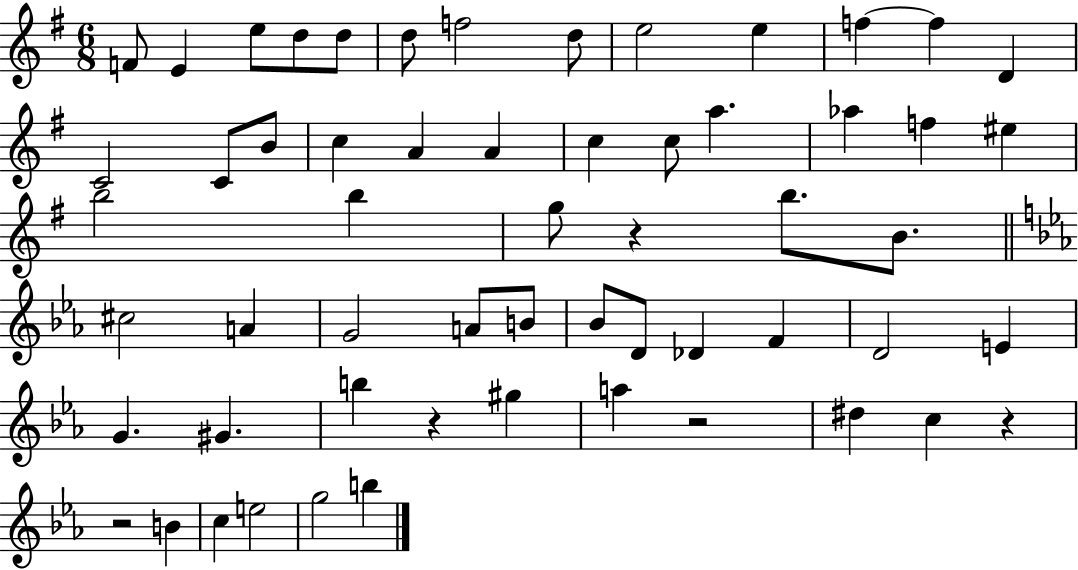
F4/e E4/q E5/e D5/e D5/e D5/e F5/h D5/e E5/h E5/q F5/q F5/q D4/q C4/h C4/e B4/e C5/q A4/q A4/q C5/q C5/e A5/q. Ab5/q F5/q E#5/q B5/h B5/q G5/e R/q B5/e. B4/e. C#5/h A4/q G4/h A4/e B4/e Bb4/e D4/e Db4/q F4/q D4/h E4/q G4/q. G#4/q. B5/q R/q G#5/q A5/q R/h D#5/q C5/q R/q R/h B4/q C5/q E5/h G5/h B5/q